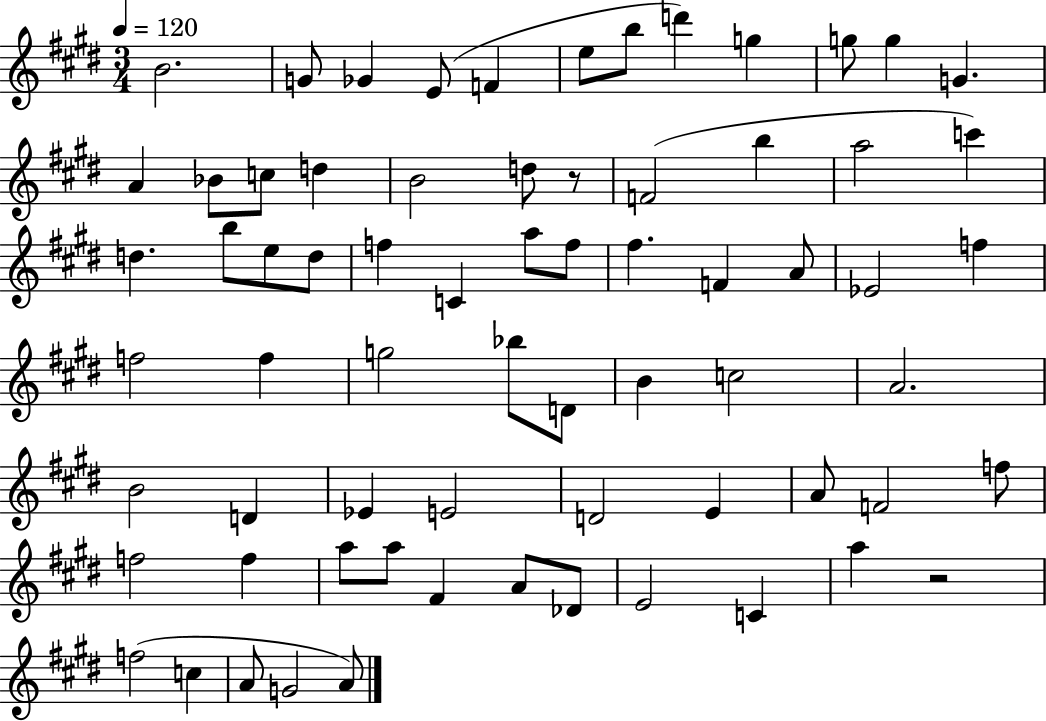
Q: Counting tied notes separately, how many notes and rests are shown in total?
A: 69